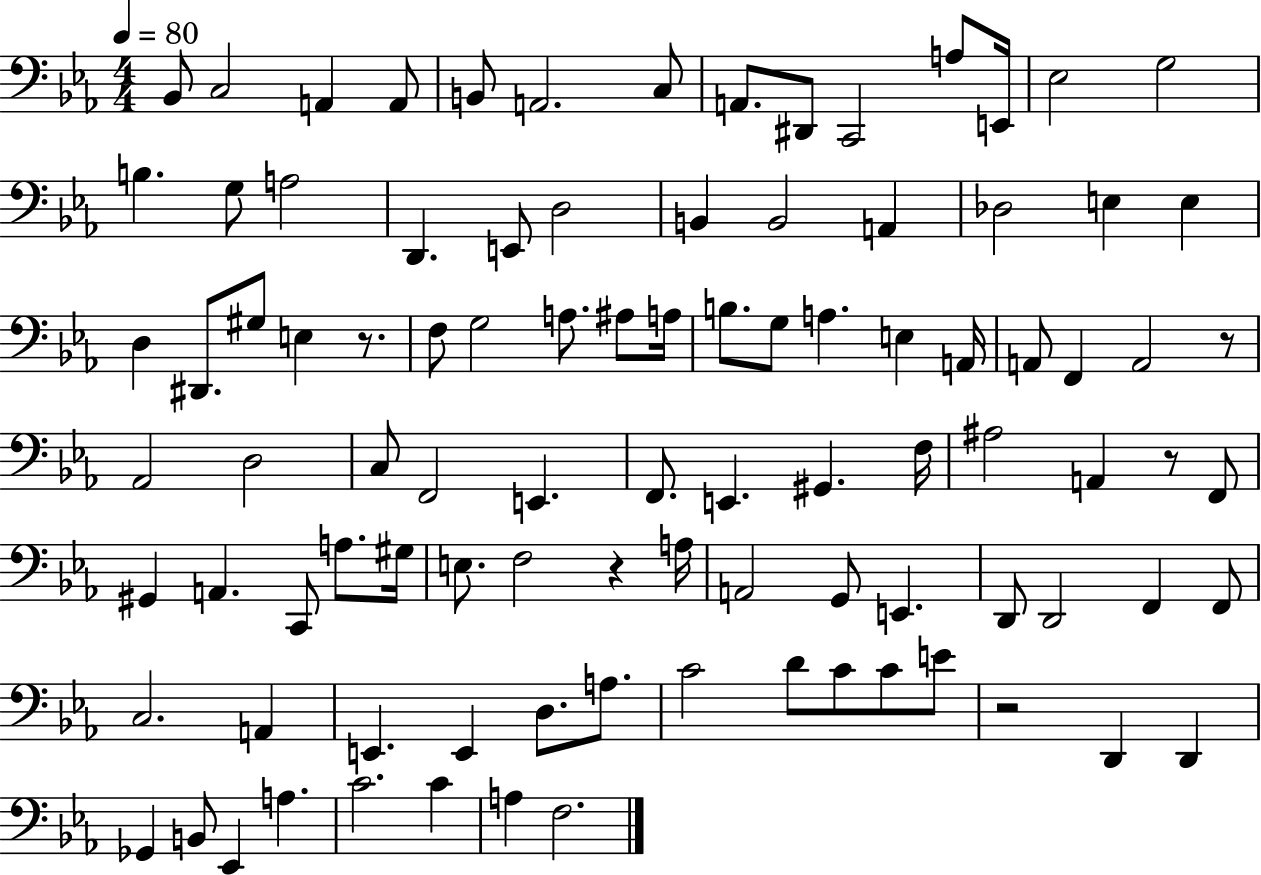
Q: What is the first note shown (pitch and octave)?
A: Bb2